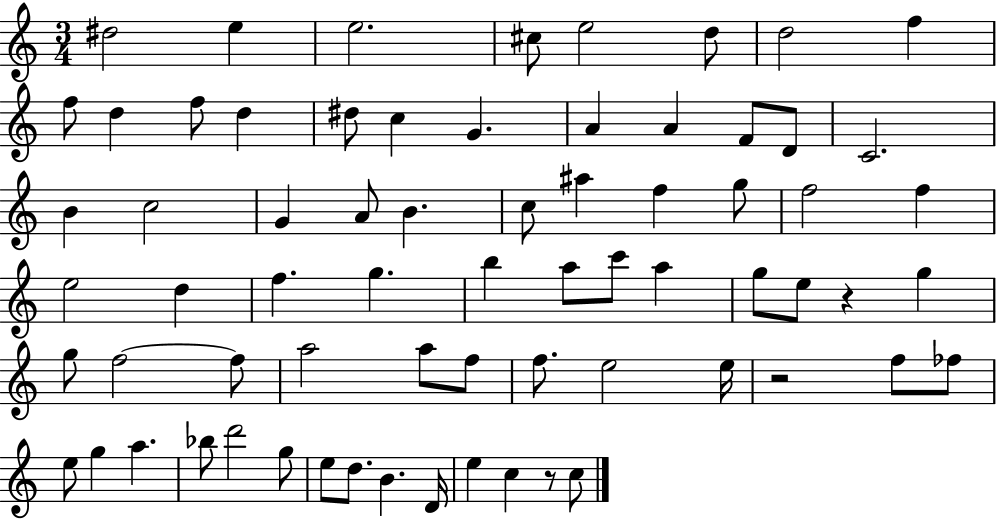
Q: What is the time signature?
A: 3/4